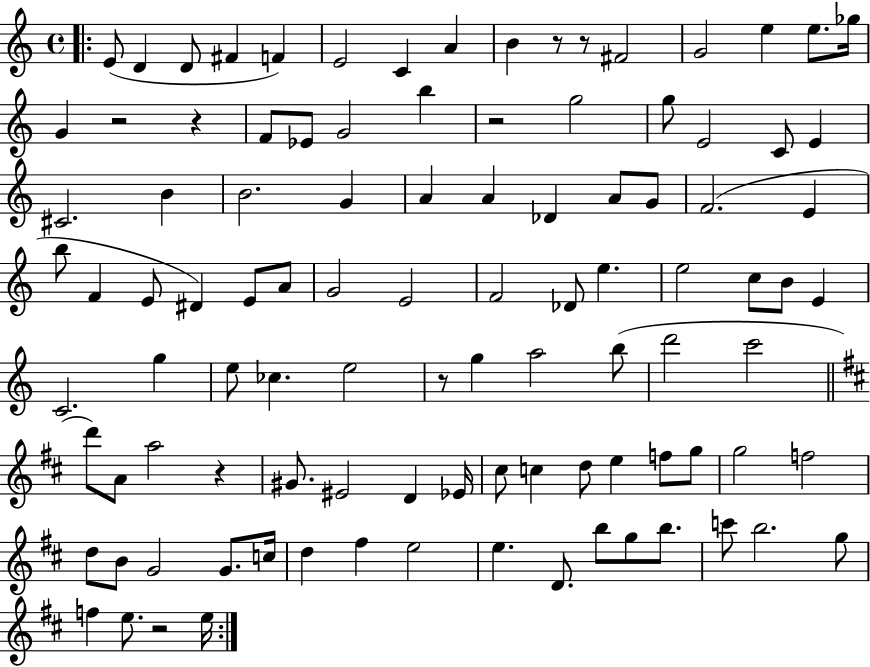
{
  \clef treble
  \time 4/4
  \defaultTimeSignature
  \key c \major
  \repeat volta 2 { \bar ".|:" e'8( d'4 d'8 fis'4 f'4) | e'2 c'4 a'4 | b'4 r8 r8 fis'2 | g'2 e''4 e''8. ges''16 | \break g'4 r2 r4 | f'8 ees'8 g'2 b''4 | r2 g''2 | g''8 e'2 c'8 e'4 | \break cis'2. b'4 | b'2. g'4 | a'4 a'4 des'4 a'8 g'8 | f'2.( e'4 | \break b''8 f'4 e'8 dis'4) e'8 a'8 | g'2 e'2 | f'2 des'8 e''4. | e''2 c''8 b'8 e'4 | \break c'2. g''4 | e''8 ces''4. e''2 | r8 g''4 a''2 b''8( | d'''2 c'''2 | \break \bar "||" \break \key d \major d'''8) a'8 a''2 r4 | gis'8. eis'2 d'4 ees'16 | cis''8 c''4 d''8 e''4 f''8 g''8 | g''2 f''2 | \break d''8 b'8 g'2 g'8. c''16 | d''4 fis''4 e''2 | e''4. d'8. b''8 g''8 b''8. | c'''8 b''2. g''8 | \break f''4 e''8. r2 e''16 | }
}